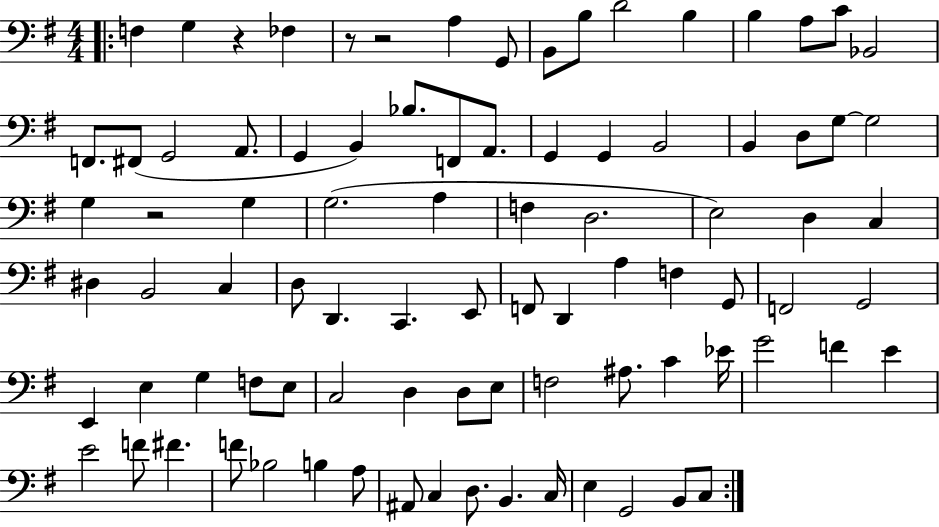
F3/q G3/q R/q Fb3/q R/e R/h A3/q G2/e B2/e B3/e D4/h B3/q B3/q A3/e C4/e Bb2/h F2/e. F#2/e G2/h A2/e. G2/q B2/q Bb3/e. F2/e A2/e. G2/q G2/q B2/h B2/q D3/e G3/e G3/h G3/q R/h G3/q G3/h. A3/q F3/q D3/h. E3/h D3/q C3/q D#3/q B2/h C3/q D3/e D2/q. C2/q. E2/e F2/e D2/q A3/q F3/q G2/e F2/h G2/h E2/q E3/q G3/q F3/e E3/e C3/h D3/q D3/e E3/e F3/h A#3/e. C4/q Eb4/s G4/h F4/q E4/q E4/h F4/e F#4/q. F4/e Bb3/h B3/q A3/e A#2/e C3/q D3/e. B2/q. C3/s E3/q G2/h B2/e C3/e